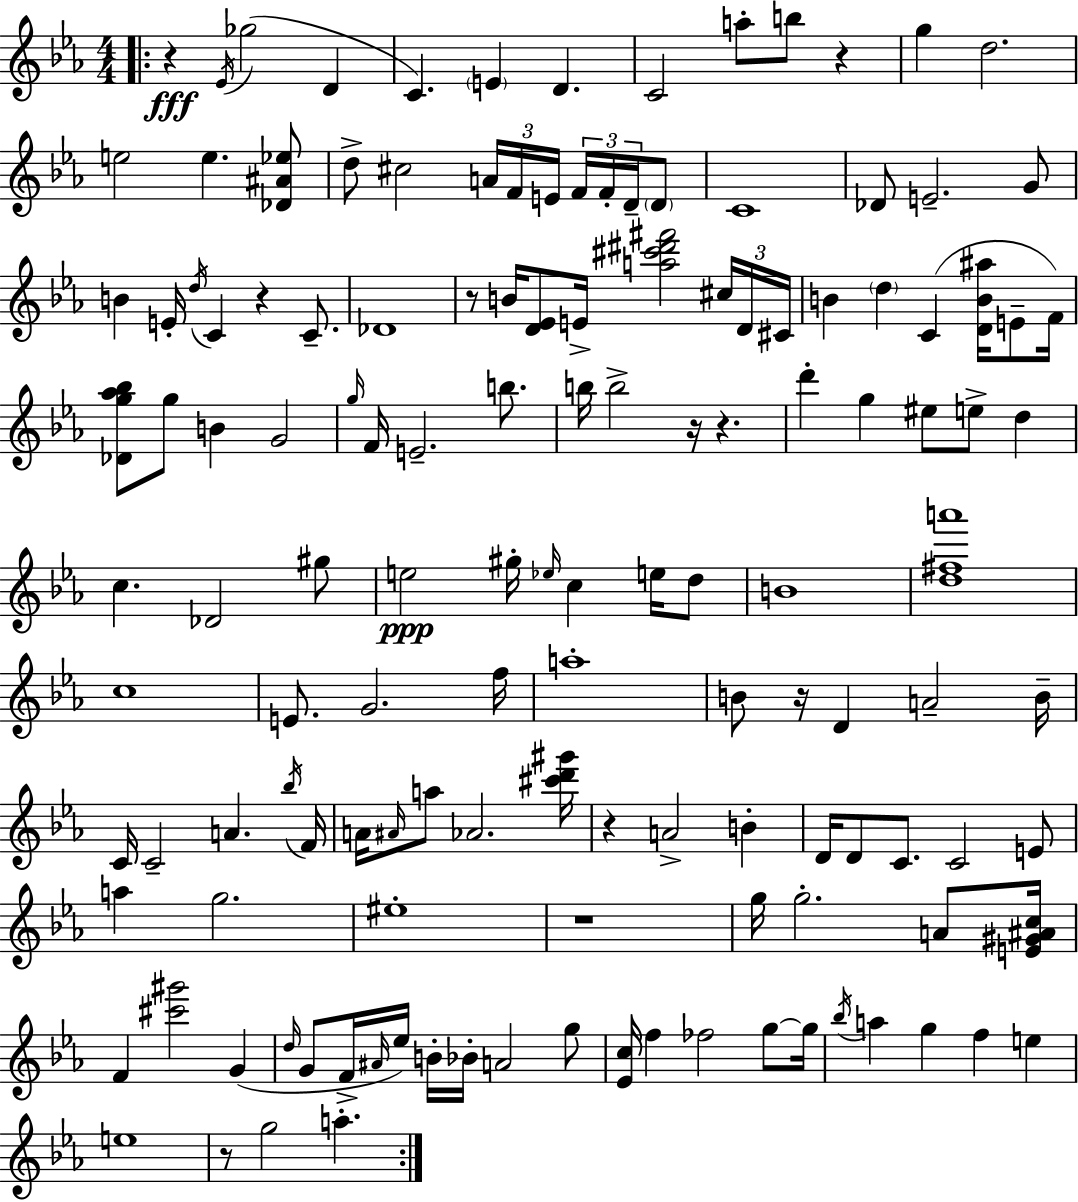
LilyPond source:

{
  \clef treble
  \numericTimeSignature
  \time 4/4
  \key c \minor
  \repeat volta 2 { \bar ".|:" r4\fff \acciaccatura { ees'16 } ges''2( d'4 | c'4.) \parenthesize e'4 d'4. | c'2 a''8-. b''8 r4 | g''4 d''2. | \break e''2 e''4. <des' ais' ees''>8 | d''8-> cis''2 \tuplet 3/2 { a'16 f'16 e'16 } \tuplet 3/2 { f'16 f'16-. d'16-- } \parenthesize d'8 | c'1 | des'8 e'2.-- g'8 | \break b'4 e'16-. \acciaccatura { d''16 } c'4 r4 c'8.-- | des'1 | r8 b'16 <d' ees'>8 e'16-> <a'' cis''' dis''' fis'''>2 \tuplet 3/2 { cis''16 d'16 cis'16 } | b'4 \parenthesize d''4 c'4( <d' b' ais''>16 e'8-- f'16) | \break <des' g'' aes'' bes''>8 g''8 b'4 g'2 | \grace { g''16 } f'16 e'2.-- b''8. | b''16 b''2-> r16 r4. | d'''4-. g''4 eis''8 e''8-> d''4 | \break c''4. des'2 gis''8 | e''2\ppp gis''16-. \grace { ees''16 } c''4 e''16 d''8 | b'1 | <d'' fis'' a'''>1 | \break c''1 | e'8. g'2. f''16 | a''1-. | b'8 r16 d'4 a'2-- b'16-- | \break c'16 c'2-- a'4. \acciaccatura { bes''16 } f'16 | a'16 \grace { ais'16 } a''8 aes'2. <cis''' d''' gis'''>16 | r4 a'2-> b'4-. | d'16 d'8 c'8. c'2 e'8 | \break a''4 g''2. | eis''1-. | r1 | g''16 g''2.-. a'8 <e' gis' ais' c''>16 | \break f'4 <cis''' gis'''>2 g'4( | \grace { d''16 } g'8 f'16-> \grace { ais'16 }) ees''16 b'16-. bes'16-. a'2 g''8 | <ees' c''>16 f''4 fes''2 g''8~ g''16 | \acciaccatura { bes''16 } a''4 g''4 f''4 e''4 | \break e''1 | r8 g''2 a''4.-. | }
}